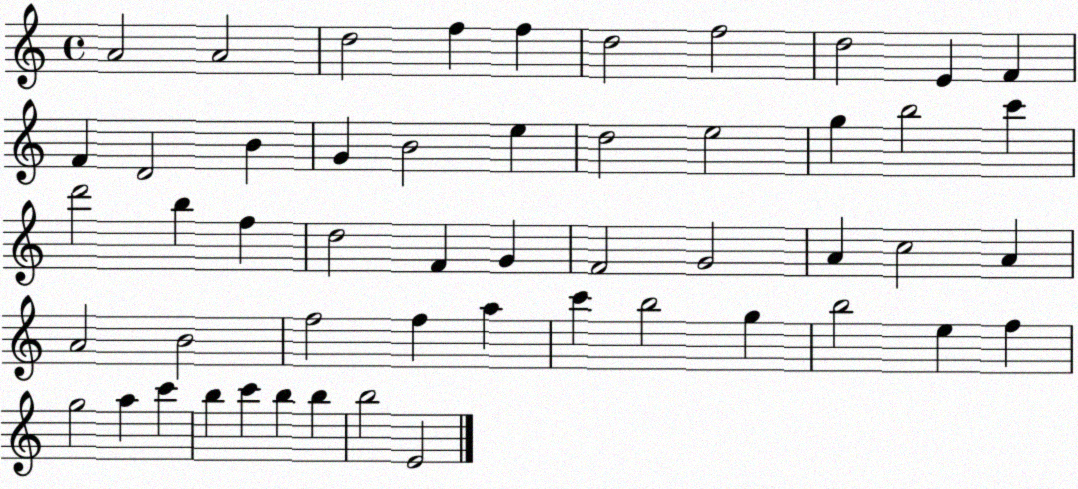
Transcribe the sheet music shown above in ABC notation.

X:1
T:
M:C
L:1/8
K:C
A4 A4 | d4 f2 f2 | d4 f4 | d4 E2 F2 |
F2 D4 B2 | G2 B4 e2 | d4 e4 | g2 b4 c'2 |
d'4 b2 f2 | d4 F2 G2 | F4 G4 | A2 c4 A2 |
A4 B4 | f4 f2 a2 | c'2 b4 g2 | b4 e2 f2 |
g4 a2 c'2 | b2 c'2 b2 b2 | b4 E4 |]